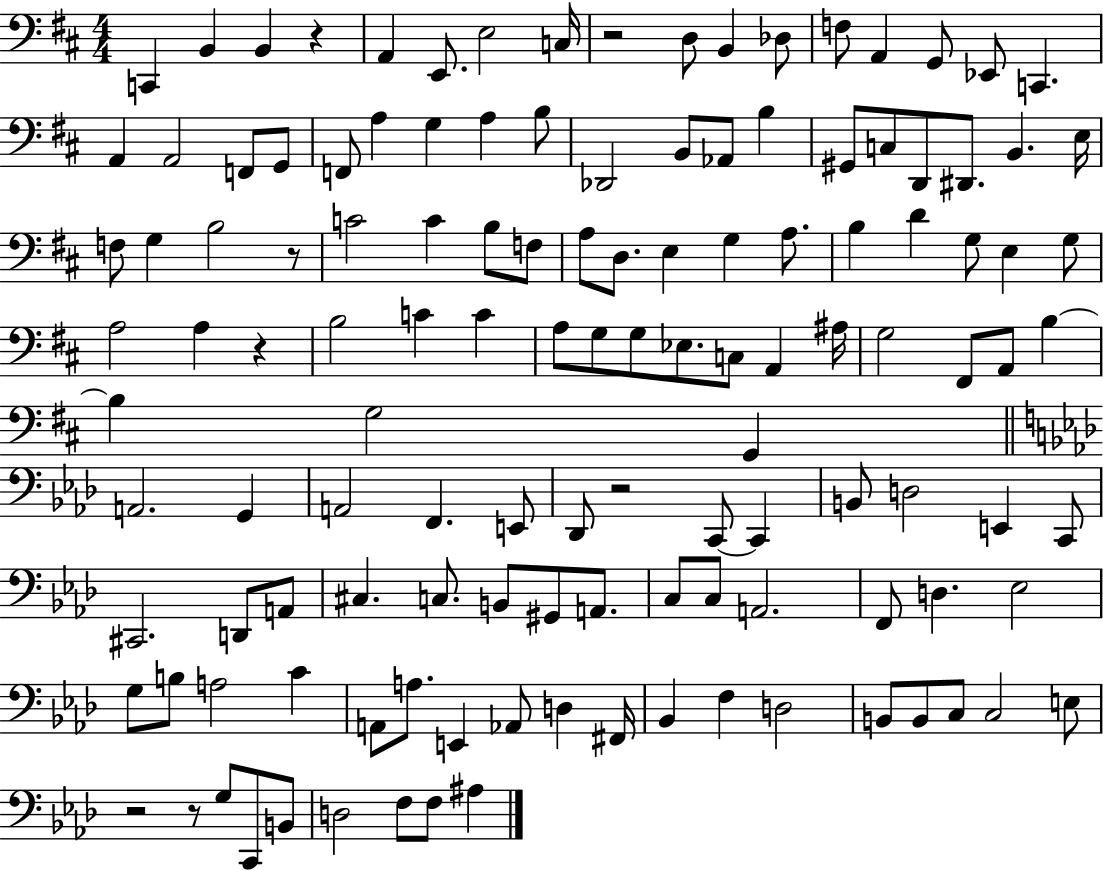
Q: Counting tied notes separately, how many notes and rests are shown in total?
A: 128